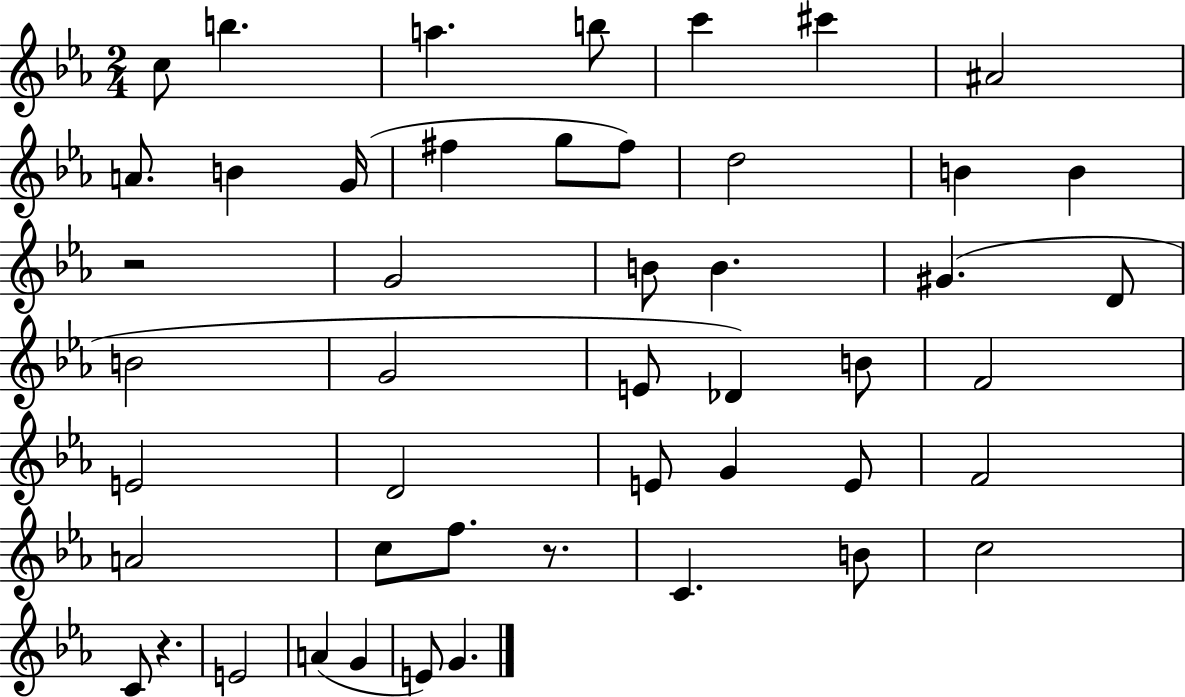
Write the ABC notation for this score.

X:1
T:
M:2/4
L:1/8
K:Eb
c =b3 | =a3 =b | c'2 ^c'2 | ^A4 |
=A3/2 =B2 (G/2 | ^f2 g ^f) | d4 | =B2 =B2 |
z4 | G4 | =B =B3 | (^G3 D |
=B4 | G4 | =E _D2) =B | F4 |
=E4 | D4 | =E G2 =E | F4 |
=A4 | c f3/2 z3/2 | C3 =B | c4 |
C z3 | =E4 | (=A2 G2 | =E) G3 |]